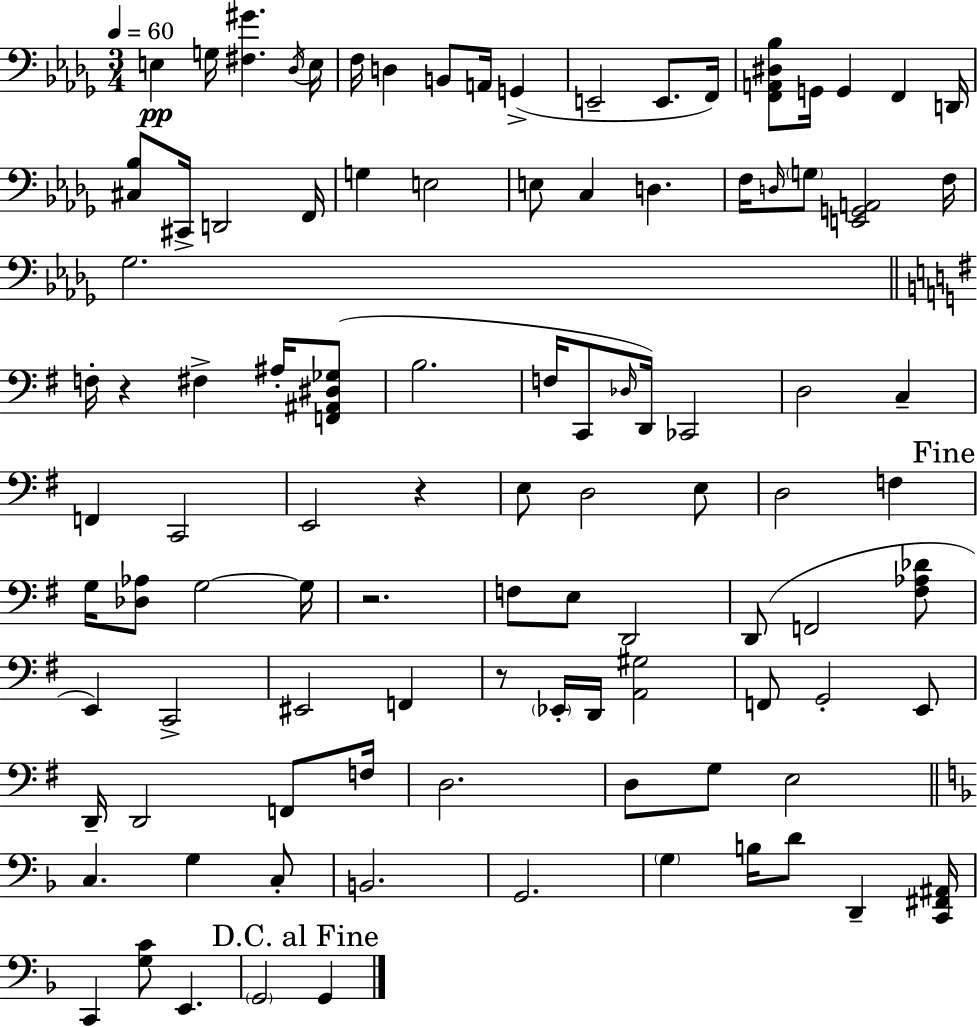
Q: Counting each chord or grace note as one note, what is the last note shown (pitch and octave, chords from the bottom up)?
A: G2